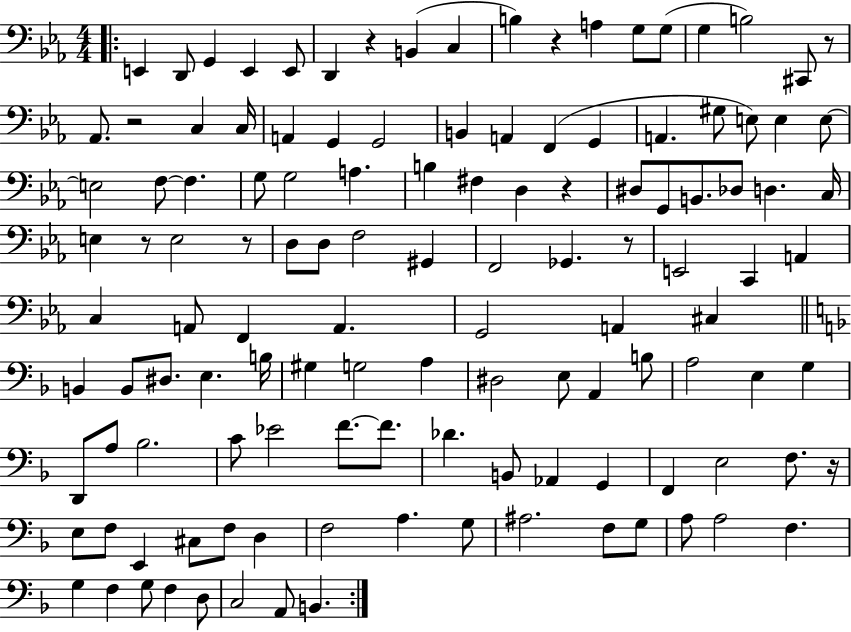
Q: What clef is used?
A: bass